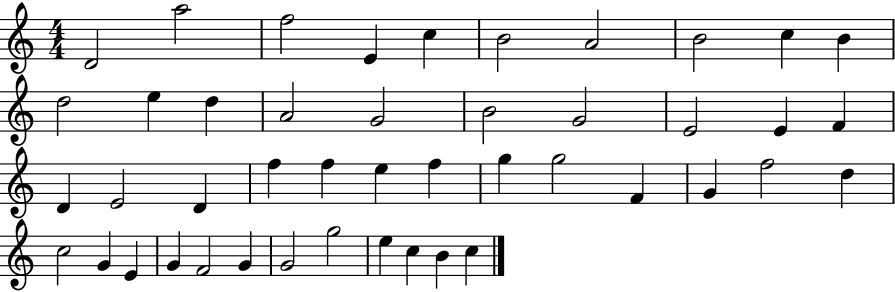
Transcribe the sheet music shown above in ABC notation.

X:1
T:
M:4/4
L:1/8
K:C
D4 a4 | f4 E2 c2 | B4 A4 | B4 c2 B2 |
d4 e2 d2 | A4 G4 | B4 G4 | E4 E2 F2 |
D2 E4 D2 | f2 f2 e2 f2 | g2 g4 F2 | G2 f4 d2 |
c4 G2 E2 | G2 F4 G2 | G4 g4 | e2 c2 B2 c2 |]